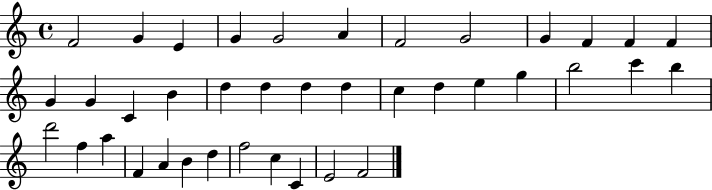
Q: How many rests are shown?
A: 0